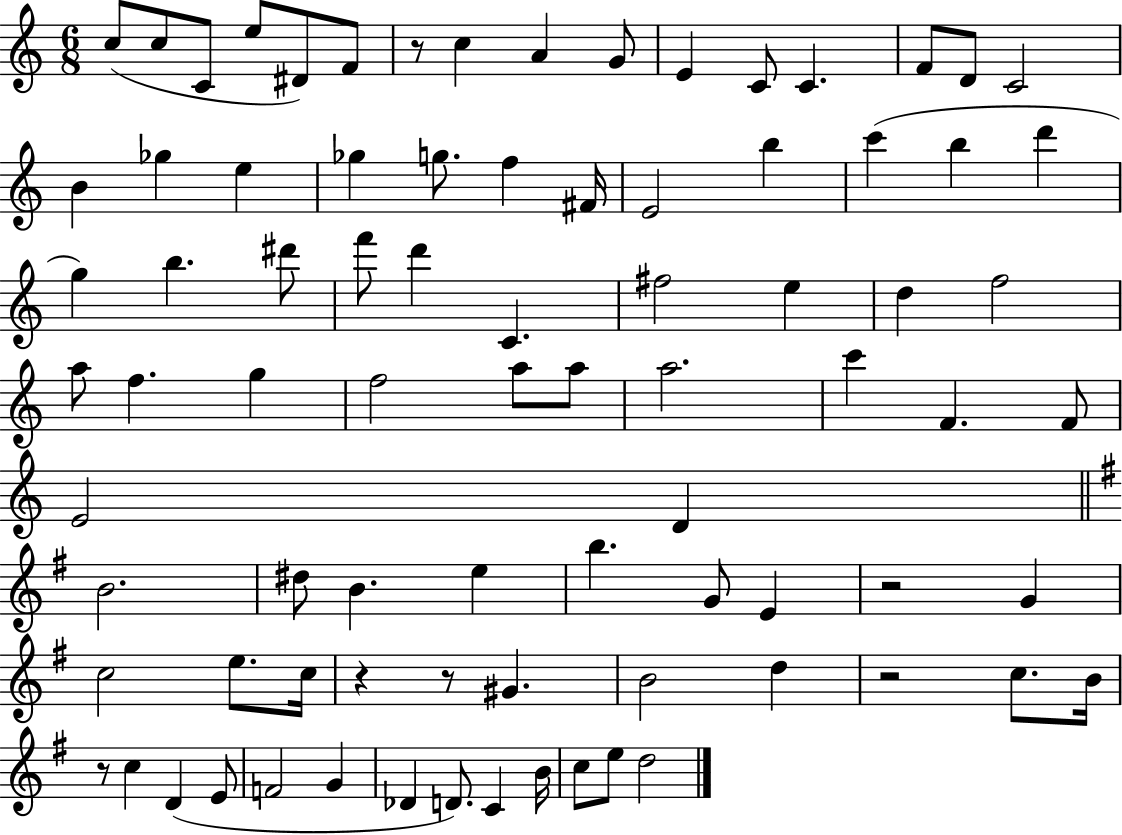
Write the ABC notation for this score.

X:1
T:
M:6/8
L:1/8
K:C
(c c C e ^D) F | z c2 A2 G | E2 C C3 | F D C4 |
B2 _g2 e2 | _g2 =g3/2 f2 ^F/2 | E4 b2 | (c'2 b2 d'2 |
g2) b3 ^d' | f' d'2 C3 | ^f4 e2 | d2 f4 |
a f3 g2 | f4 a a | a6 | c'2 F3 F |
E4 D2 ||
K:Em
B6 | ^d B3 e2 | b3 G E2 | z4 G2 |
c4 e3/2 c/2 | z2 z ^G3 | B4 d2 | z4 c3/2 B/2 |
z c2 (D2 E | =F4 G2 | _D2 =D3/2) C2 B/2 | c e d4 |]